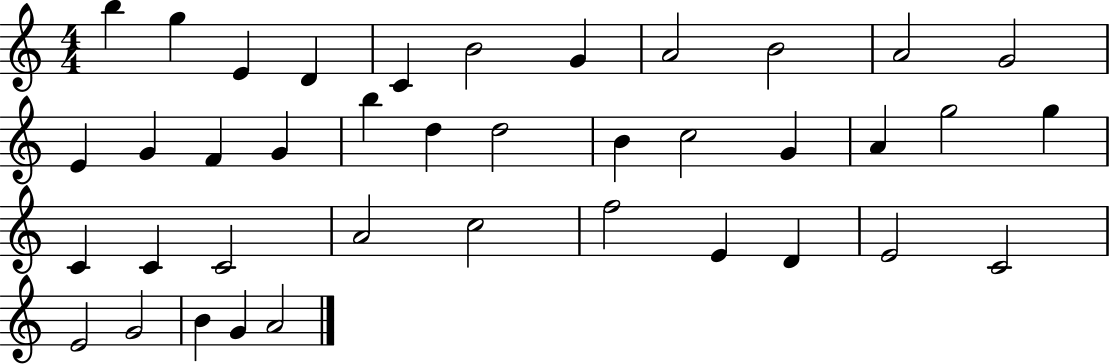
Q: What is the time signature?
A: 4/4